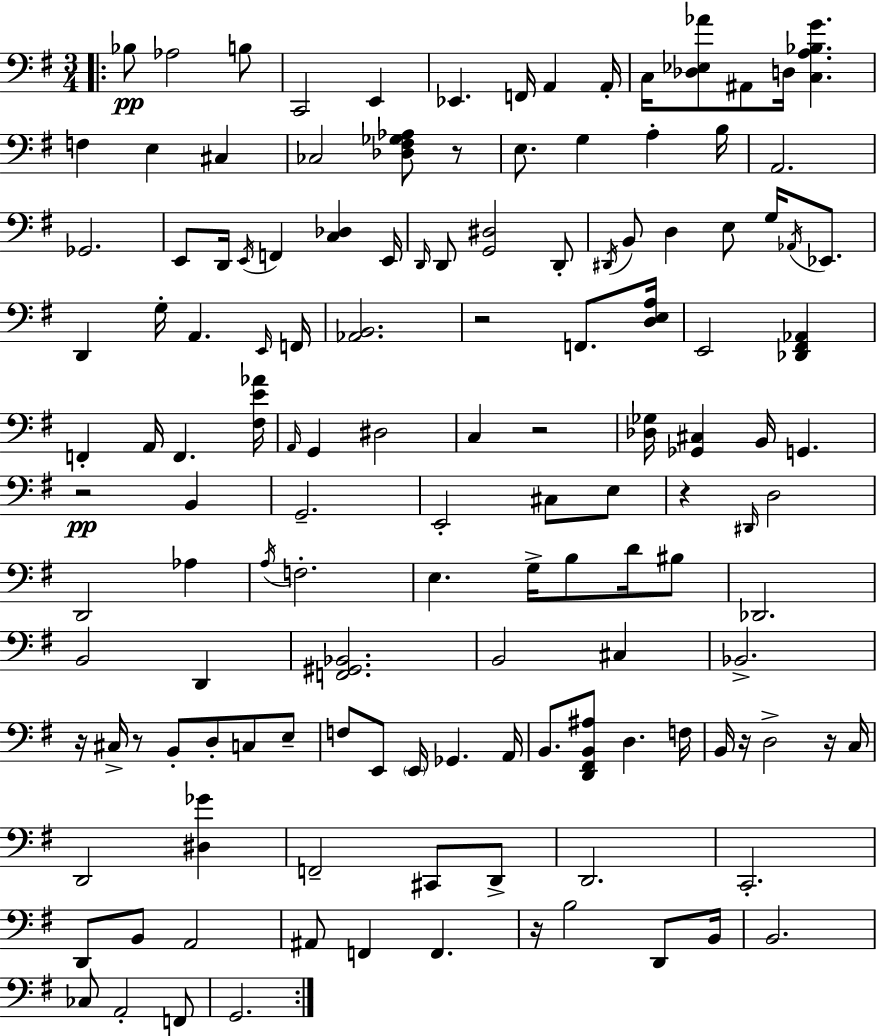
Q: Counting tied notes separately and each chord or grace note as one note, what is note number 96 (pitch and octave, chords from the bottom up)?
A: Gb2